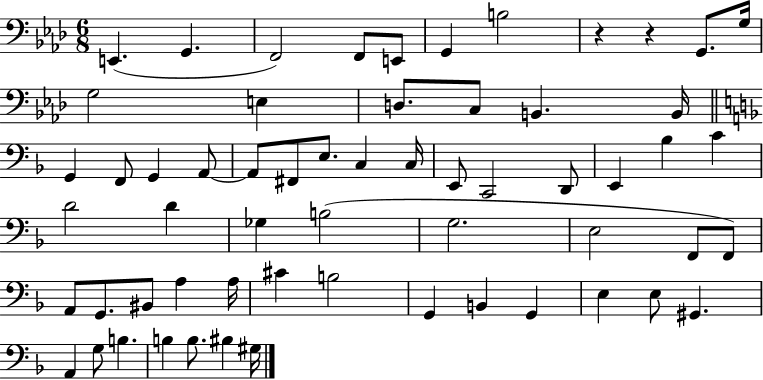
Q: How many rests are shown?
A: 2